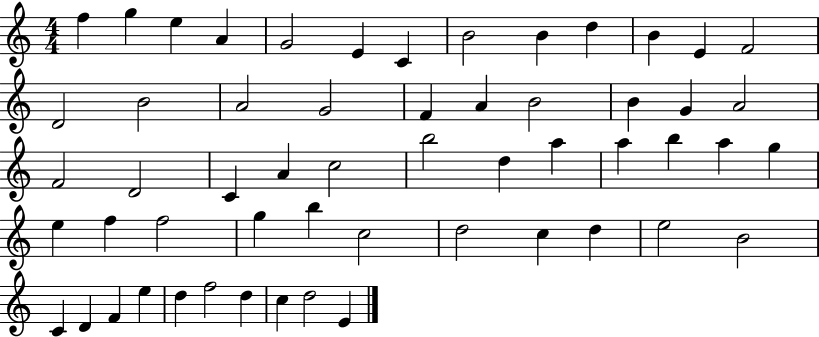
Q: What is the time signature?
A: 4/4